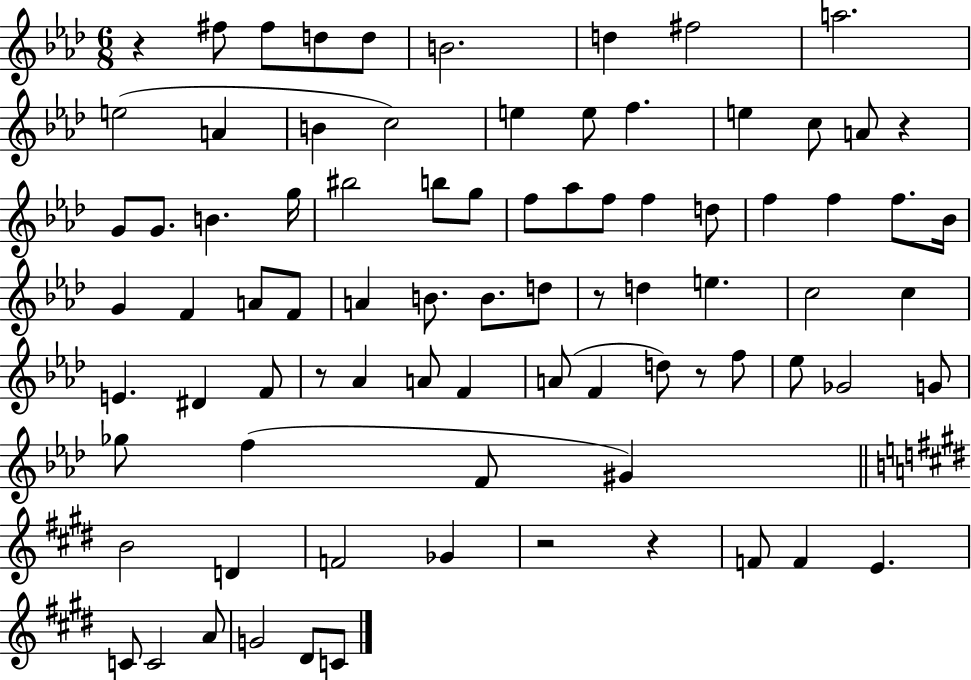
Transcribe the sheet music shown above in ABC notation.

X:1
T:
M:6/8
L:1/8
K:Ab
z2 ^f ^f =d =d | =B6 | =d2 ^f4 | =a6 |
(=e4 =A2 | =B2 c4) | =e2 =e f3 | =e2 c =A z2 |
G G3/2 =B3 g/2 | ^b4 =b g | f a f f2 =d | f2 f2 f3/2 B/2 |
G2 F2 =A F | =A2 =B3/2 =B3/2 =d | z =d2 =e3 | c4 c2 |
=E3 ^D2 F | z A2 =A F2 | (=A F2 =d) z f | e _G4 =G |
_g (f2 F ^G2) ||
K:E
B4 =D2 | =F4 _G2 | z4 z2 | =F =F2 E3 |
=C =C4 A | =G4 D =C |]